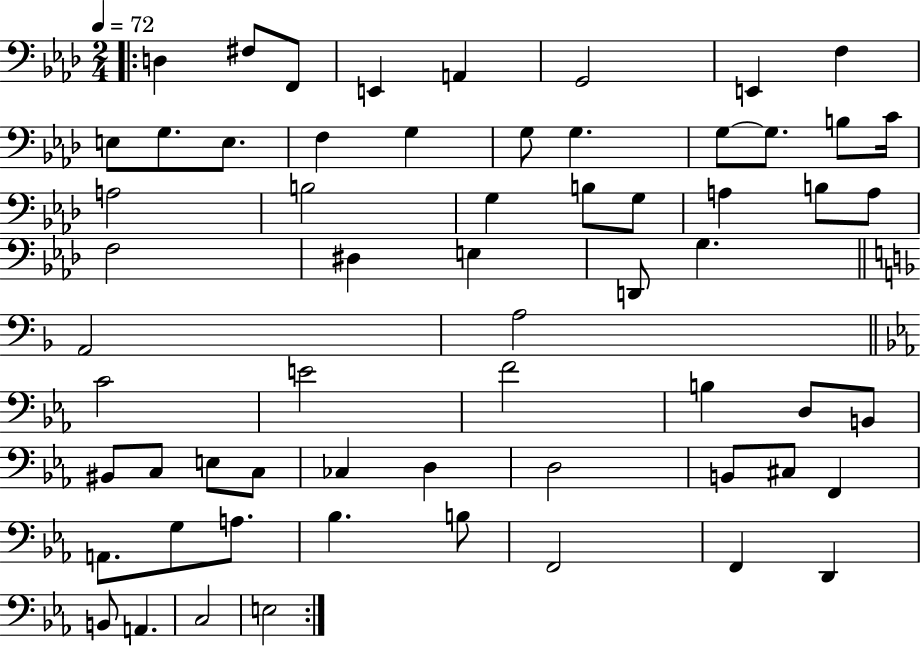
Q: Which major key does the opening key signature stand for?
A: Ab major